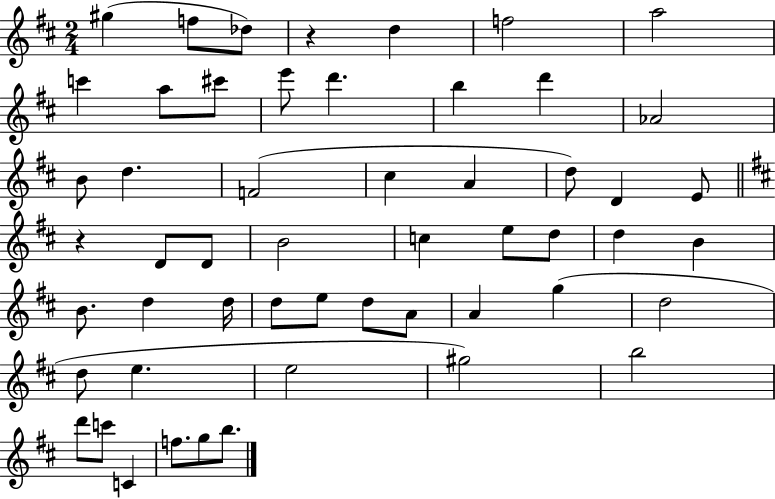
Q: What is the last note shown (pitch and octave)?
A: B5